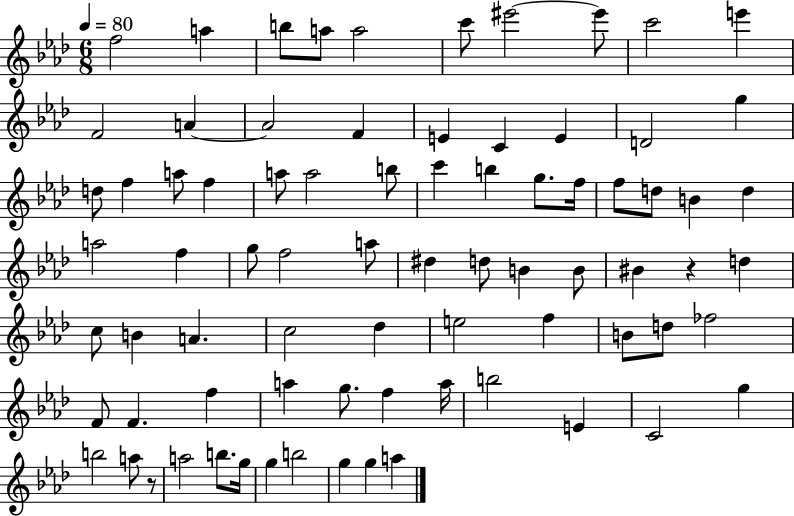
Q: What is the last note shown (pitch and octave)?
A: A5